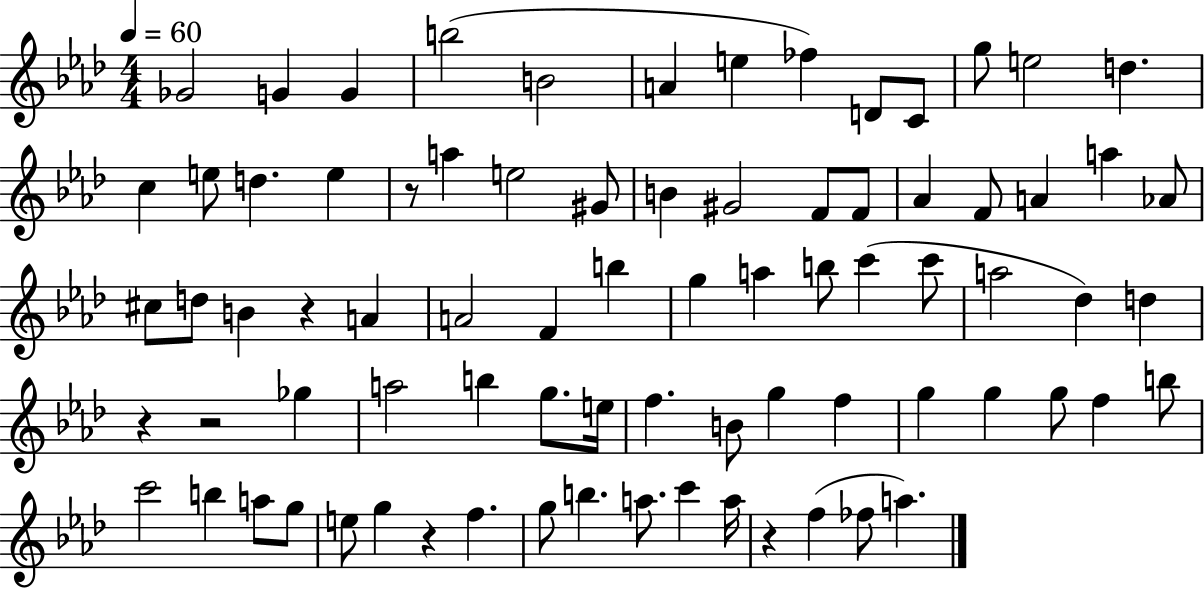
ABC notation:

X:1
T:
M:4/4
L:1/8
Q:1/4=60
K:Ab
_G4 =G2 =G2 | (=b4 =B4 | =A2 =e2 _f2) =D C | g =e4 =d3 |
c2 =e =d3 =e2 | z =a2 =e4 ^G | =B2 ^G4 F F | A2 F =A2 =a2 _A |
^c =d =B2 z2 =A2 | =A4 F2 =b2 | g2 =a2 =b (c'2 c' | =a4 d2) =d2 |
z2 z4 _g2 | =a4 =b2 g3/2 =e/2 | f3 =B g2 f2 | g2 g2 g f2 =b |
c'4 =b2 =a g | =e g2 z2 f3 | g =b3 =a3/2 c'2 =a/2 | z2 (f2 _f =a3) |]